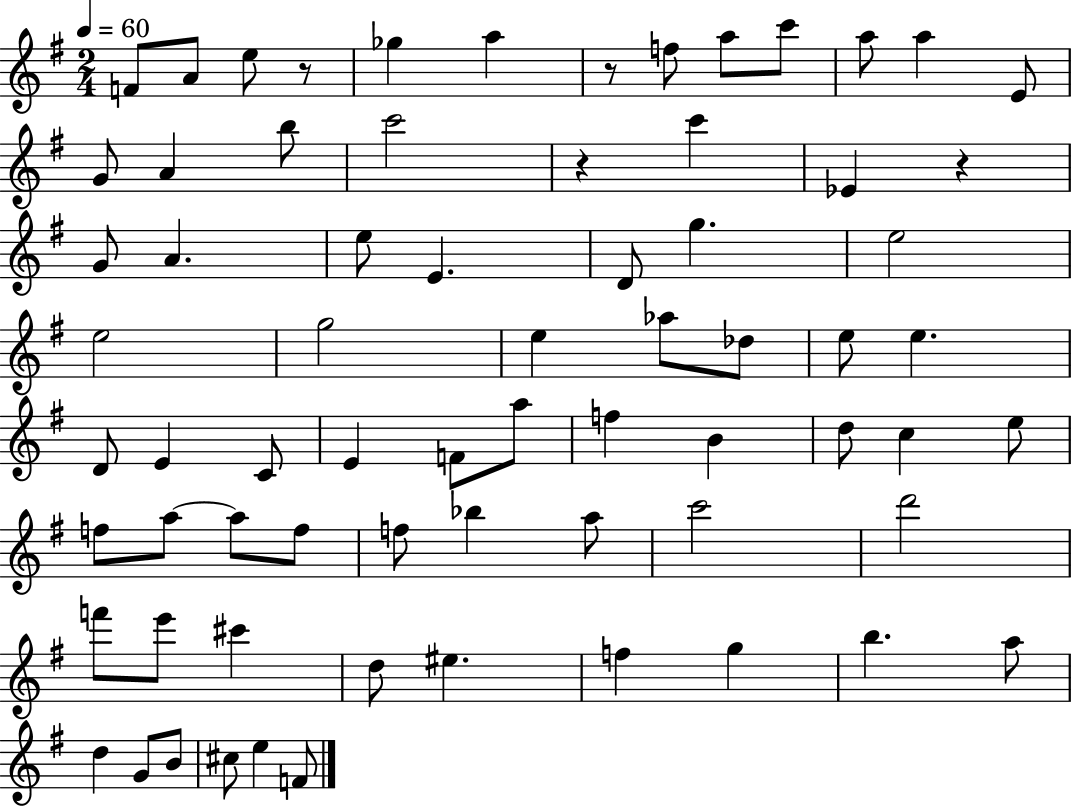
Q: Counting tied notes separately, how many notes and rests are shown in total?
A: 70